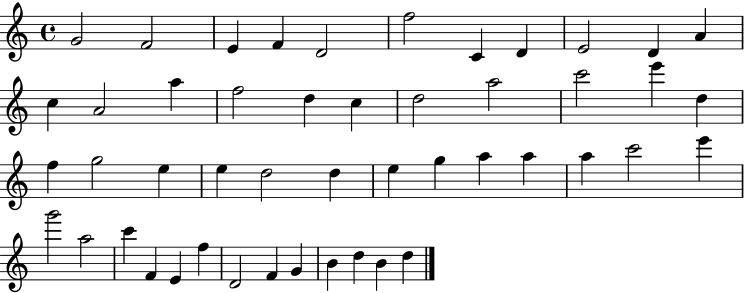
G4/h F4/h E4/q F4/q D4/h F5/h C4/q D4/q E4/h D4/q A4/q C5/q A4/h A5/q F5/h D5/q C5/q D5/h A5/h C6/h E6/q D5/q F5/q G5/h E5/q E5/q D5/h D5/q E5/q G5/q A5/q A5/q A5/q C6/h E6/q G6/h A5/h C6/q F4/q E4/q F5/q D4/h F4/q G4/q B4/q D5/q B4/q D5/q